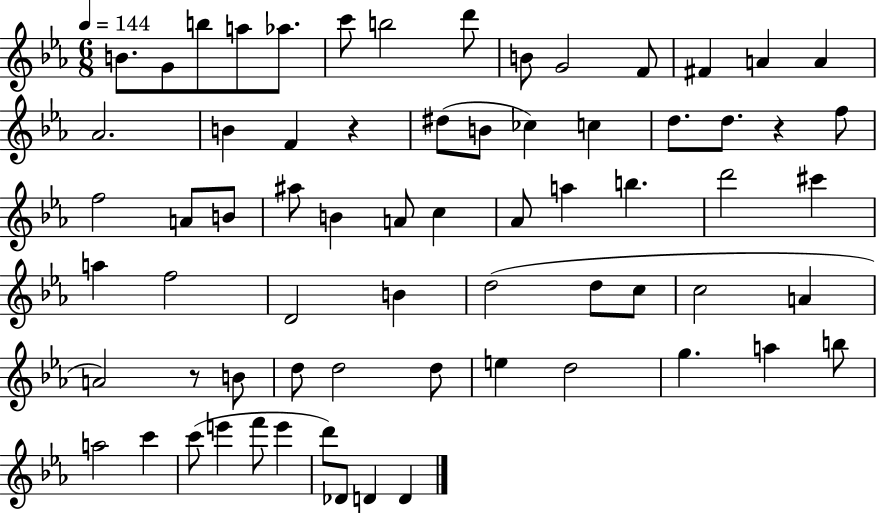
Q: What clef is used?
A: treble